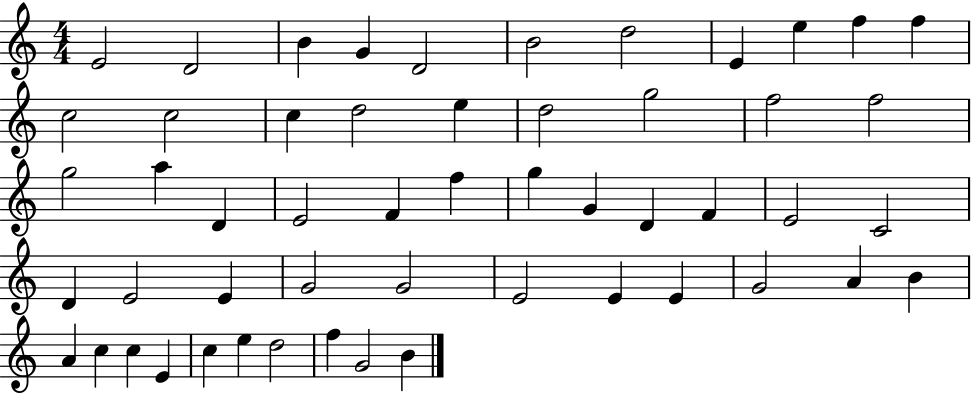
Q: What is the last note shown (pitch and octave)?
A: B4